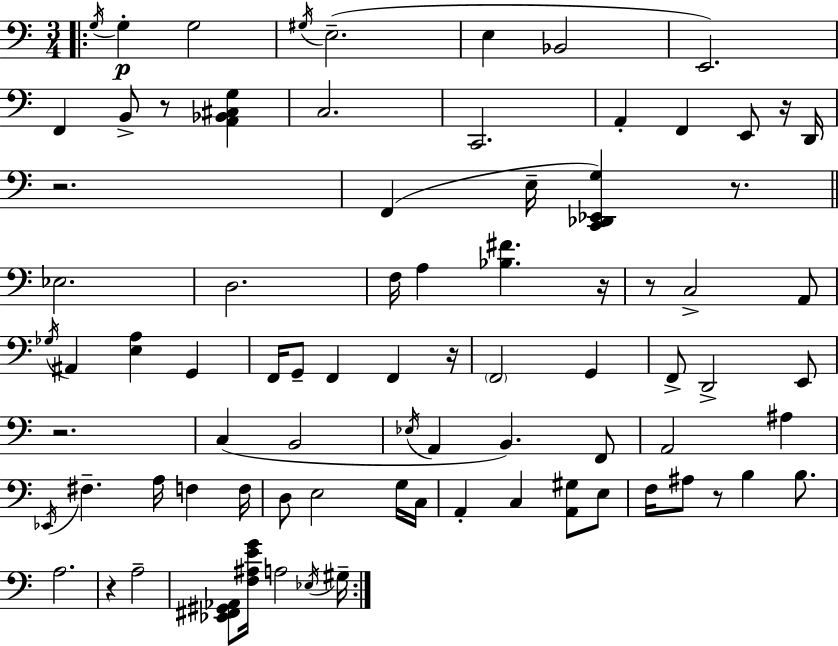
{G3/s} G3/q G3/h {G#3/s} E3/h. E3/q Bb2/h E2/h. F2/q B2/e R/e [A2,Bb2,C#3,G3]/q C3/h. C2/h. A2/q F2/q E2/e R/s D2/s R/h. F2/q E3/s [C2,Db2,Eb2,G3]/q R/e. Eb3/h. D3/h. F3/s A3/q [Bb3,F#4]/q. R/s R/e C3/h A2/e {Gb3/s} A#2/q [E3,A3]/q G2/q F2/s G2/e F2/q F2/q R/s F2/h G2/q F2/e D2/h E2/e R/h. C3/q B2/h {Eb3/s} A2/q B2/q. F2/e A2/h A#3/q {Eb2/s} F#3/q. A3/s F3/q F3/s D3/e E3/h G3/s C3/s A2/q C3/q [A2,G#3]/e E3/e F3/s A#3/e R/e B3/q B3/e. A3/h. R/q A3/h [Eb2,F#2,G#2,Ab2]/e [F3,A#3,E4,G4]/s A3/h {Eb3/s} G#3/s